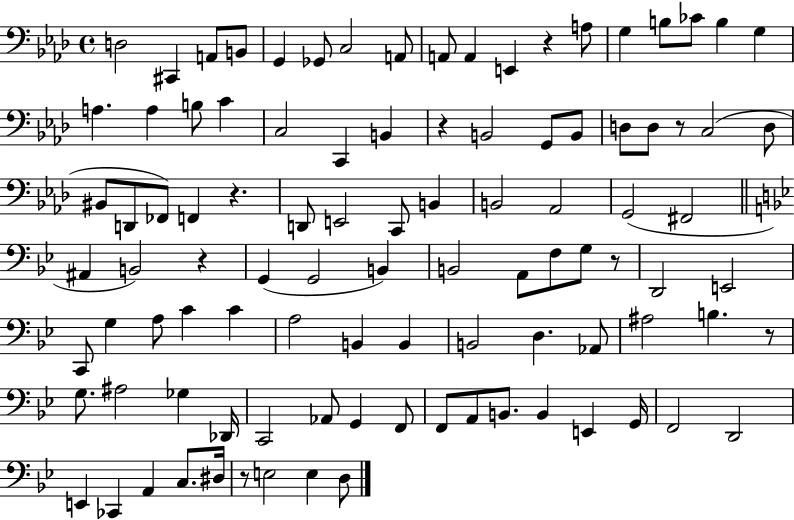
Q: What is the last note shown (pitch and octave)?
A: D3